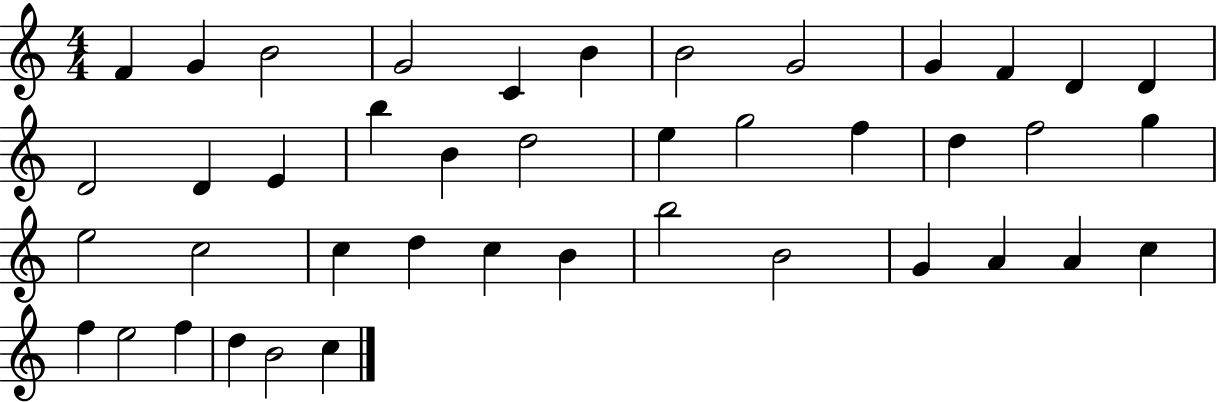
{
  \clef treble
  \numericTimeSignature
  \time 4/4
  \key c \major
  f'4 g'4 b'2 | g'2 c'4 b'4 | b'2 g'2 | g'4 f'4 d'4 d'4 | \break d'2 d'4 e'4 | b''4 b'4 d''2 | e''4 g''2 f''4 | d''4 f''2 g''4 | \break e''2 c''2 | c''4 d''4 c''4 b'4 | b''2 b'2 | g'4 a'4 a'4 c''4 | \break f''4 e''2 f''4 | d''4 b'2 c''4 | \bar "|."
}